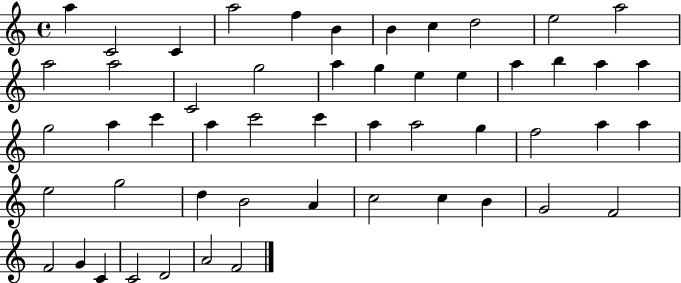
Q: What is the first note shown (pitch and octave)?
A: A5